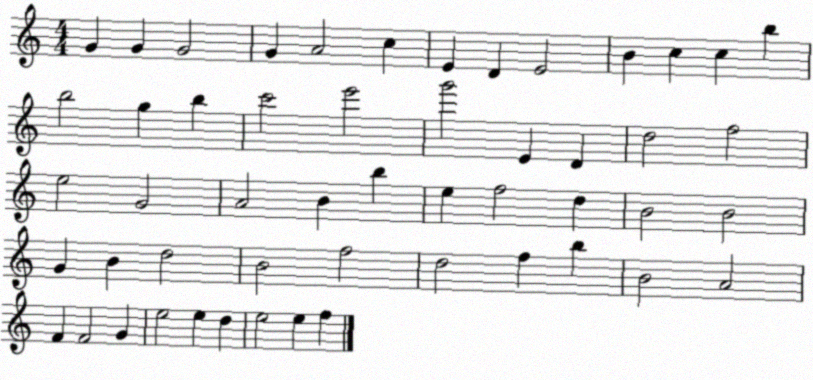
X:1
T:
M:4/4
L:1/8
K:C
G2 G2 G4 | G2 A4 c2 | E2 D2 E4 | B2 c2 c2 b2 |
b4 g2 b2 | c'4 e'4 | g'4 E2 D2 | d4 f4 |
e4 G4 | A4 B2 b2 | e2 f4 d2 | B4 B4 |
G2 B2 d4 | B4 f4 | d4 f2 b2 | B4 A4 |
F2 F4 G2 | e4 e2 d2 | e4 e2 f2 |]